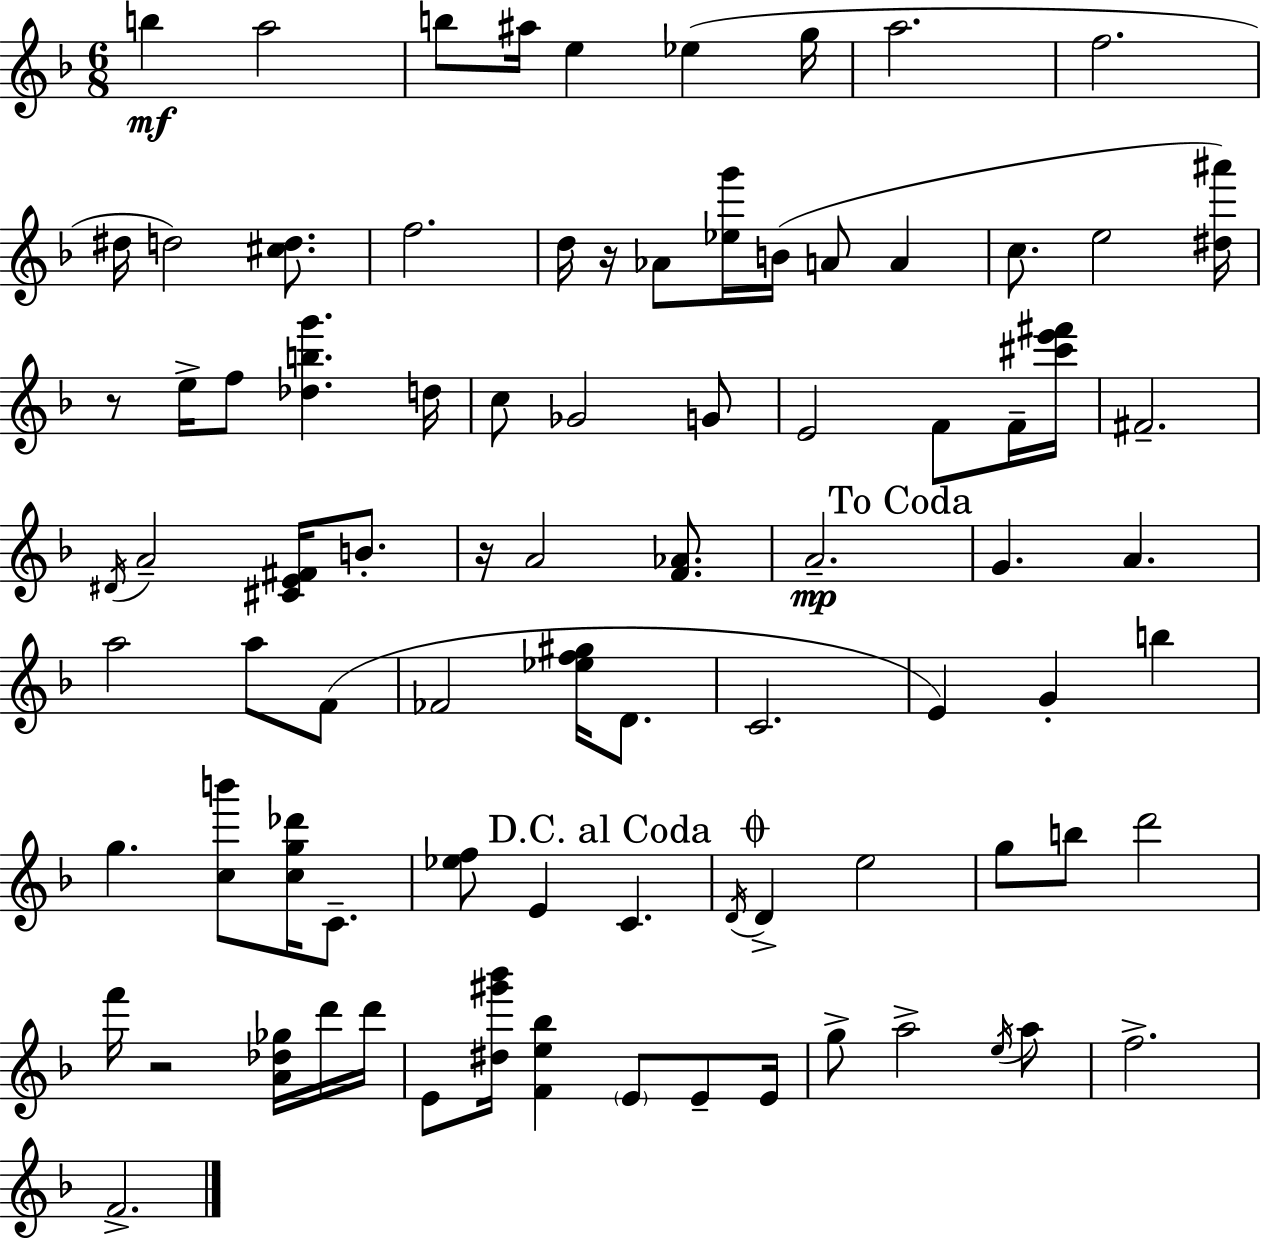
{
  \clef treble
  \numericTimeSignature
  \time 6/8
  \key d \minor
  b''4\mf a''2 | b''8 ais''16 e''4 ees''4( g''16 | a''2. | f''2. | \break dis''16 d''2) <cis'' d''>8. | f''2. | d''16 r16 aes'8 <ees'' g'''>16 b'16( a'8 a'4 | c''8. e''2 <dis'' ais'''>16) | \break r8 e''16-> f''8 <des'' b'' g'''>4. d''16 | c''8 ges'2 g'8 | e'2 f'8 f'16-- <cis''' e''' fis'''>16 | fis'2.-- | \break \acciaccatura { dis'16 } a'2-- <cis' e' fis'>16 b'8.-. | r16 a'2 <f' aes'>8. | a'2.--\mp | \once \override Score.RehearsalMark.break-visibility = #begin-of-line-invisible \once \override Score.RehearsalMark.self-alignment-X = #RIGHT \mark "To Coda" g'4. a'4. | \break a''2 a''8 f'8( | fes'2 <ees'' f'' gis''>16 d'8. | c'2. | e'4) g'4-. b''4 | \break g''4. <c'' b'''>8 <c'' g'' des'''>16 c'8.-- | <ees'' f''>8 e'4 c'4. | \once \override Score.RehearsalMark.break-visibility = #begin-of-line-invisible \once \override Score.RehearsalMark.self-alignment-X = #RIGHT \mark "D.C. al Coda" \acciaccatura { d'16 } <>^\markup { \musicglyph "scripts.coda" } d'4-> e''2 | g''8 b''8 d'''2 | \break f'''16 r2 <a' des'' ges''>16 d'''16 d'''16 | e'8 <dis'' gis''' bes'''>16 <f' e'' bes''>4 \parenthesize e'8 e'8-- e'16 | g''8-> a''2-> \acciaccatura { e''16 } a''8 | f''2.-> | \break f'2.-> | \bar "|."
}